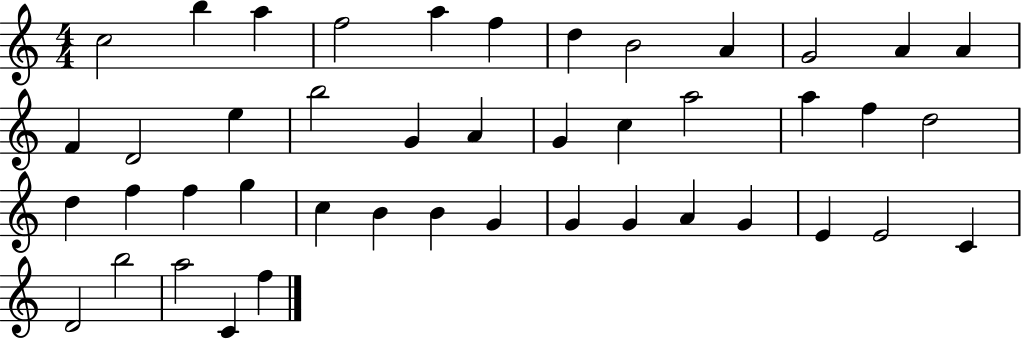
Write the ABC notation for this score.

X:1
T:
M:4/4
L:1/8
K:C
c4 b2 a2 | f4 a2 f2 | d2 B4 A2 | G4 A2 A2 |
F2 D4 e2 | b4 G2 A2 | G2 c2 a4 | a2 f2 d4 |
d2 f2 f2 g2 | c2 B2 B2 G2 | G2 G2 A2 G2 | E2 E4 C2 |
D4 b4 | a4 C2 f2 |]